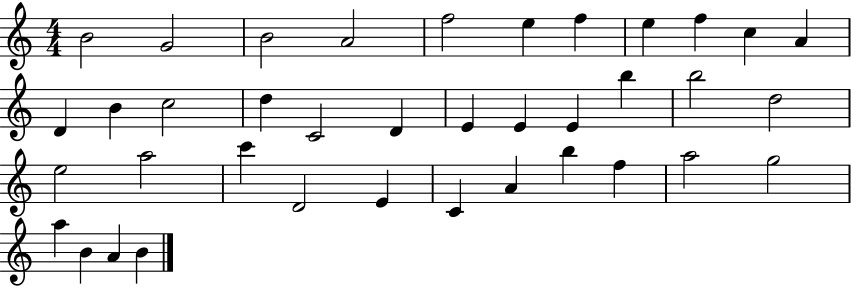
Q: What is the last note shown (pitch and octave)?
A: B4